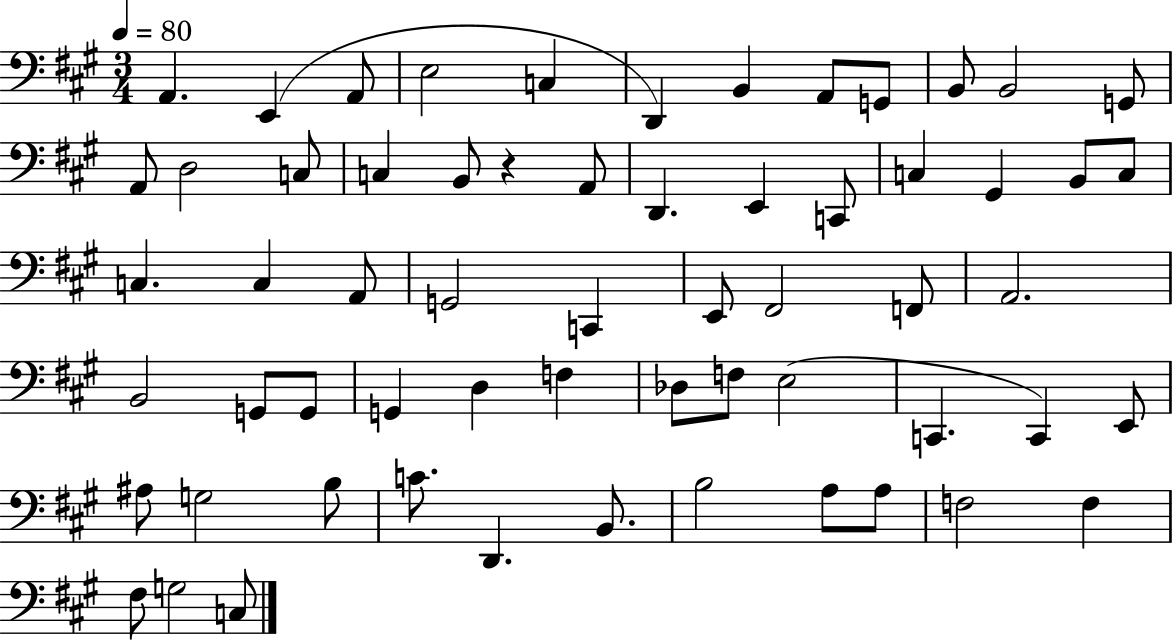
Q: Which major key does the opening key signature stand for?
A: A major